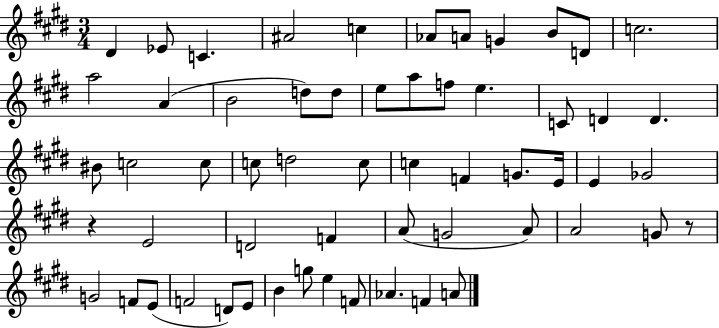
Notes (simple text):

D#4/q Eb4/e C4/q. A#4/h C5/q Ab4/e A4/e G4/q B4/e D4/e C5/h. A5/h A4/q B4/h D5/e D5/e E5/e A5/e F5/e E5/q. C4/e D4/q D4/q. B#4/e C5/h C5/e C5/e D5/h C5/e C5/q F4/q G4/e. E4/s E4/q Gb4/h R/q E4/h D4/h F4/q A4/e G4/h A4/e A4/h G4/e R/e G4/h F4/e E4/e F4/h D4/e E4/e B4/q G5/e E5/q F4/e Ab4/q. F4/q A4/e